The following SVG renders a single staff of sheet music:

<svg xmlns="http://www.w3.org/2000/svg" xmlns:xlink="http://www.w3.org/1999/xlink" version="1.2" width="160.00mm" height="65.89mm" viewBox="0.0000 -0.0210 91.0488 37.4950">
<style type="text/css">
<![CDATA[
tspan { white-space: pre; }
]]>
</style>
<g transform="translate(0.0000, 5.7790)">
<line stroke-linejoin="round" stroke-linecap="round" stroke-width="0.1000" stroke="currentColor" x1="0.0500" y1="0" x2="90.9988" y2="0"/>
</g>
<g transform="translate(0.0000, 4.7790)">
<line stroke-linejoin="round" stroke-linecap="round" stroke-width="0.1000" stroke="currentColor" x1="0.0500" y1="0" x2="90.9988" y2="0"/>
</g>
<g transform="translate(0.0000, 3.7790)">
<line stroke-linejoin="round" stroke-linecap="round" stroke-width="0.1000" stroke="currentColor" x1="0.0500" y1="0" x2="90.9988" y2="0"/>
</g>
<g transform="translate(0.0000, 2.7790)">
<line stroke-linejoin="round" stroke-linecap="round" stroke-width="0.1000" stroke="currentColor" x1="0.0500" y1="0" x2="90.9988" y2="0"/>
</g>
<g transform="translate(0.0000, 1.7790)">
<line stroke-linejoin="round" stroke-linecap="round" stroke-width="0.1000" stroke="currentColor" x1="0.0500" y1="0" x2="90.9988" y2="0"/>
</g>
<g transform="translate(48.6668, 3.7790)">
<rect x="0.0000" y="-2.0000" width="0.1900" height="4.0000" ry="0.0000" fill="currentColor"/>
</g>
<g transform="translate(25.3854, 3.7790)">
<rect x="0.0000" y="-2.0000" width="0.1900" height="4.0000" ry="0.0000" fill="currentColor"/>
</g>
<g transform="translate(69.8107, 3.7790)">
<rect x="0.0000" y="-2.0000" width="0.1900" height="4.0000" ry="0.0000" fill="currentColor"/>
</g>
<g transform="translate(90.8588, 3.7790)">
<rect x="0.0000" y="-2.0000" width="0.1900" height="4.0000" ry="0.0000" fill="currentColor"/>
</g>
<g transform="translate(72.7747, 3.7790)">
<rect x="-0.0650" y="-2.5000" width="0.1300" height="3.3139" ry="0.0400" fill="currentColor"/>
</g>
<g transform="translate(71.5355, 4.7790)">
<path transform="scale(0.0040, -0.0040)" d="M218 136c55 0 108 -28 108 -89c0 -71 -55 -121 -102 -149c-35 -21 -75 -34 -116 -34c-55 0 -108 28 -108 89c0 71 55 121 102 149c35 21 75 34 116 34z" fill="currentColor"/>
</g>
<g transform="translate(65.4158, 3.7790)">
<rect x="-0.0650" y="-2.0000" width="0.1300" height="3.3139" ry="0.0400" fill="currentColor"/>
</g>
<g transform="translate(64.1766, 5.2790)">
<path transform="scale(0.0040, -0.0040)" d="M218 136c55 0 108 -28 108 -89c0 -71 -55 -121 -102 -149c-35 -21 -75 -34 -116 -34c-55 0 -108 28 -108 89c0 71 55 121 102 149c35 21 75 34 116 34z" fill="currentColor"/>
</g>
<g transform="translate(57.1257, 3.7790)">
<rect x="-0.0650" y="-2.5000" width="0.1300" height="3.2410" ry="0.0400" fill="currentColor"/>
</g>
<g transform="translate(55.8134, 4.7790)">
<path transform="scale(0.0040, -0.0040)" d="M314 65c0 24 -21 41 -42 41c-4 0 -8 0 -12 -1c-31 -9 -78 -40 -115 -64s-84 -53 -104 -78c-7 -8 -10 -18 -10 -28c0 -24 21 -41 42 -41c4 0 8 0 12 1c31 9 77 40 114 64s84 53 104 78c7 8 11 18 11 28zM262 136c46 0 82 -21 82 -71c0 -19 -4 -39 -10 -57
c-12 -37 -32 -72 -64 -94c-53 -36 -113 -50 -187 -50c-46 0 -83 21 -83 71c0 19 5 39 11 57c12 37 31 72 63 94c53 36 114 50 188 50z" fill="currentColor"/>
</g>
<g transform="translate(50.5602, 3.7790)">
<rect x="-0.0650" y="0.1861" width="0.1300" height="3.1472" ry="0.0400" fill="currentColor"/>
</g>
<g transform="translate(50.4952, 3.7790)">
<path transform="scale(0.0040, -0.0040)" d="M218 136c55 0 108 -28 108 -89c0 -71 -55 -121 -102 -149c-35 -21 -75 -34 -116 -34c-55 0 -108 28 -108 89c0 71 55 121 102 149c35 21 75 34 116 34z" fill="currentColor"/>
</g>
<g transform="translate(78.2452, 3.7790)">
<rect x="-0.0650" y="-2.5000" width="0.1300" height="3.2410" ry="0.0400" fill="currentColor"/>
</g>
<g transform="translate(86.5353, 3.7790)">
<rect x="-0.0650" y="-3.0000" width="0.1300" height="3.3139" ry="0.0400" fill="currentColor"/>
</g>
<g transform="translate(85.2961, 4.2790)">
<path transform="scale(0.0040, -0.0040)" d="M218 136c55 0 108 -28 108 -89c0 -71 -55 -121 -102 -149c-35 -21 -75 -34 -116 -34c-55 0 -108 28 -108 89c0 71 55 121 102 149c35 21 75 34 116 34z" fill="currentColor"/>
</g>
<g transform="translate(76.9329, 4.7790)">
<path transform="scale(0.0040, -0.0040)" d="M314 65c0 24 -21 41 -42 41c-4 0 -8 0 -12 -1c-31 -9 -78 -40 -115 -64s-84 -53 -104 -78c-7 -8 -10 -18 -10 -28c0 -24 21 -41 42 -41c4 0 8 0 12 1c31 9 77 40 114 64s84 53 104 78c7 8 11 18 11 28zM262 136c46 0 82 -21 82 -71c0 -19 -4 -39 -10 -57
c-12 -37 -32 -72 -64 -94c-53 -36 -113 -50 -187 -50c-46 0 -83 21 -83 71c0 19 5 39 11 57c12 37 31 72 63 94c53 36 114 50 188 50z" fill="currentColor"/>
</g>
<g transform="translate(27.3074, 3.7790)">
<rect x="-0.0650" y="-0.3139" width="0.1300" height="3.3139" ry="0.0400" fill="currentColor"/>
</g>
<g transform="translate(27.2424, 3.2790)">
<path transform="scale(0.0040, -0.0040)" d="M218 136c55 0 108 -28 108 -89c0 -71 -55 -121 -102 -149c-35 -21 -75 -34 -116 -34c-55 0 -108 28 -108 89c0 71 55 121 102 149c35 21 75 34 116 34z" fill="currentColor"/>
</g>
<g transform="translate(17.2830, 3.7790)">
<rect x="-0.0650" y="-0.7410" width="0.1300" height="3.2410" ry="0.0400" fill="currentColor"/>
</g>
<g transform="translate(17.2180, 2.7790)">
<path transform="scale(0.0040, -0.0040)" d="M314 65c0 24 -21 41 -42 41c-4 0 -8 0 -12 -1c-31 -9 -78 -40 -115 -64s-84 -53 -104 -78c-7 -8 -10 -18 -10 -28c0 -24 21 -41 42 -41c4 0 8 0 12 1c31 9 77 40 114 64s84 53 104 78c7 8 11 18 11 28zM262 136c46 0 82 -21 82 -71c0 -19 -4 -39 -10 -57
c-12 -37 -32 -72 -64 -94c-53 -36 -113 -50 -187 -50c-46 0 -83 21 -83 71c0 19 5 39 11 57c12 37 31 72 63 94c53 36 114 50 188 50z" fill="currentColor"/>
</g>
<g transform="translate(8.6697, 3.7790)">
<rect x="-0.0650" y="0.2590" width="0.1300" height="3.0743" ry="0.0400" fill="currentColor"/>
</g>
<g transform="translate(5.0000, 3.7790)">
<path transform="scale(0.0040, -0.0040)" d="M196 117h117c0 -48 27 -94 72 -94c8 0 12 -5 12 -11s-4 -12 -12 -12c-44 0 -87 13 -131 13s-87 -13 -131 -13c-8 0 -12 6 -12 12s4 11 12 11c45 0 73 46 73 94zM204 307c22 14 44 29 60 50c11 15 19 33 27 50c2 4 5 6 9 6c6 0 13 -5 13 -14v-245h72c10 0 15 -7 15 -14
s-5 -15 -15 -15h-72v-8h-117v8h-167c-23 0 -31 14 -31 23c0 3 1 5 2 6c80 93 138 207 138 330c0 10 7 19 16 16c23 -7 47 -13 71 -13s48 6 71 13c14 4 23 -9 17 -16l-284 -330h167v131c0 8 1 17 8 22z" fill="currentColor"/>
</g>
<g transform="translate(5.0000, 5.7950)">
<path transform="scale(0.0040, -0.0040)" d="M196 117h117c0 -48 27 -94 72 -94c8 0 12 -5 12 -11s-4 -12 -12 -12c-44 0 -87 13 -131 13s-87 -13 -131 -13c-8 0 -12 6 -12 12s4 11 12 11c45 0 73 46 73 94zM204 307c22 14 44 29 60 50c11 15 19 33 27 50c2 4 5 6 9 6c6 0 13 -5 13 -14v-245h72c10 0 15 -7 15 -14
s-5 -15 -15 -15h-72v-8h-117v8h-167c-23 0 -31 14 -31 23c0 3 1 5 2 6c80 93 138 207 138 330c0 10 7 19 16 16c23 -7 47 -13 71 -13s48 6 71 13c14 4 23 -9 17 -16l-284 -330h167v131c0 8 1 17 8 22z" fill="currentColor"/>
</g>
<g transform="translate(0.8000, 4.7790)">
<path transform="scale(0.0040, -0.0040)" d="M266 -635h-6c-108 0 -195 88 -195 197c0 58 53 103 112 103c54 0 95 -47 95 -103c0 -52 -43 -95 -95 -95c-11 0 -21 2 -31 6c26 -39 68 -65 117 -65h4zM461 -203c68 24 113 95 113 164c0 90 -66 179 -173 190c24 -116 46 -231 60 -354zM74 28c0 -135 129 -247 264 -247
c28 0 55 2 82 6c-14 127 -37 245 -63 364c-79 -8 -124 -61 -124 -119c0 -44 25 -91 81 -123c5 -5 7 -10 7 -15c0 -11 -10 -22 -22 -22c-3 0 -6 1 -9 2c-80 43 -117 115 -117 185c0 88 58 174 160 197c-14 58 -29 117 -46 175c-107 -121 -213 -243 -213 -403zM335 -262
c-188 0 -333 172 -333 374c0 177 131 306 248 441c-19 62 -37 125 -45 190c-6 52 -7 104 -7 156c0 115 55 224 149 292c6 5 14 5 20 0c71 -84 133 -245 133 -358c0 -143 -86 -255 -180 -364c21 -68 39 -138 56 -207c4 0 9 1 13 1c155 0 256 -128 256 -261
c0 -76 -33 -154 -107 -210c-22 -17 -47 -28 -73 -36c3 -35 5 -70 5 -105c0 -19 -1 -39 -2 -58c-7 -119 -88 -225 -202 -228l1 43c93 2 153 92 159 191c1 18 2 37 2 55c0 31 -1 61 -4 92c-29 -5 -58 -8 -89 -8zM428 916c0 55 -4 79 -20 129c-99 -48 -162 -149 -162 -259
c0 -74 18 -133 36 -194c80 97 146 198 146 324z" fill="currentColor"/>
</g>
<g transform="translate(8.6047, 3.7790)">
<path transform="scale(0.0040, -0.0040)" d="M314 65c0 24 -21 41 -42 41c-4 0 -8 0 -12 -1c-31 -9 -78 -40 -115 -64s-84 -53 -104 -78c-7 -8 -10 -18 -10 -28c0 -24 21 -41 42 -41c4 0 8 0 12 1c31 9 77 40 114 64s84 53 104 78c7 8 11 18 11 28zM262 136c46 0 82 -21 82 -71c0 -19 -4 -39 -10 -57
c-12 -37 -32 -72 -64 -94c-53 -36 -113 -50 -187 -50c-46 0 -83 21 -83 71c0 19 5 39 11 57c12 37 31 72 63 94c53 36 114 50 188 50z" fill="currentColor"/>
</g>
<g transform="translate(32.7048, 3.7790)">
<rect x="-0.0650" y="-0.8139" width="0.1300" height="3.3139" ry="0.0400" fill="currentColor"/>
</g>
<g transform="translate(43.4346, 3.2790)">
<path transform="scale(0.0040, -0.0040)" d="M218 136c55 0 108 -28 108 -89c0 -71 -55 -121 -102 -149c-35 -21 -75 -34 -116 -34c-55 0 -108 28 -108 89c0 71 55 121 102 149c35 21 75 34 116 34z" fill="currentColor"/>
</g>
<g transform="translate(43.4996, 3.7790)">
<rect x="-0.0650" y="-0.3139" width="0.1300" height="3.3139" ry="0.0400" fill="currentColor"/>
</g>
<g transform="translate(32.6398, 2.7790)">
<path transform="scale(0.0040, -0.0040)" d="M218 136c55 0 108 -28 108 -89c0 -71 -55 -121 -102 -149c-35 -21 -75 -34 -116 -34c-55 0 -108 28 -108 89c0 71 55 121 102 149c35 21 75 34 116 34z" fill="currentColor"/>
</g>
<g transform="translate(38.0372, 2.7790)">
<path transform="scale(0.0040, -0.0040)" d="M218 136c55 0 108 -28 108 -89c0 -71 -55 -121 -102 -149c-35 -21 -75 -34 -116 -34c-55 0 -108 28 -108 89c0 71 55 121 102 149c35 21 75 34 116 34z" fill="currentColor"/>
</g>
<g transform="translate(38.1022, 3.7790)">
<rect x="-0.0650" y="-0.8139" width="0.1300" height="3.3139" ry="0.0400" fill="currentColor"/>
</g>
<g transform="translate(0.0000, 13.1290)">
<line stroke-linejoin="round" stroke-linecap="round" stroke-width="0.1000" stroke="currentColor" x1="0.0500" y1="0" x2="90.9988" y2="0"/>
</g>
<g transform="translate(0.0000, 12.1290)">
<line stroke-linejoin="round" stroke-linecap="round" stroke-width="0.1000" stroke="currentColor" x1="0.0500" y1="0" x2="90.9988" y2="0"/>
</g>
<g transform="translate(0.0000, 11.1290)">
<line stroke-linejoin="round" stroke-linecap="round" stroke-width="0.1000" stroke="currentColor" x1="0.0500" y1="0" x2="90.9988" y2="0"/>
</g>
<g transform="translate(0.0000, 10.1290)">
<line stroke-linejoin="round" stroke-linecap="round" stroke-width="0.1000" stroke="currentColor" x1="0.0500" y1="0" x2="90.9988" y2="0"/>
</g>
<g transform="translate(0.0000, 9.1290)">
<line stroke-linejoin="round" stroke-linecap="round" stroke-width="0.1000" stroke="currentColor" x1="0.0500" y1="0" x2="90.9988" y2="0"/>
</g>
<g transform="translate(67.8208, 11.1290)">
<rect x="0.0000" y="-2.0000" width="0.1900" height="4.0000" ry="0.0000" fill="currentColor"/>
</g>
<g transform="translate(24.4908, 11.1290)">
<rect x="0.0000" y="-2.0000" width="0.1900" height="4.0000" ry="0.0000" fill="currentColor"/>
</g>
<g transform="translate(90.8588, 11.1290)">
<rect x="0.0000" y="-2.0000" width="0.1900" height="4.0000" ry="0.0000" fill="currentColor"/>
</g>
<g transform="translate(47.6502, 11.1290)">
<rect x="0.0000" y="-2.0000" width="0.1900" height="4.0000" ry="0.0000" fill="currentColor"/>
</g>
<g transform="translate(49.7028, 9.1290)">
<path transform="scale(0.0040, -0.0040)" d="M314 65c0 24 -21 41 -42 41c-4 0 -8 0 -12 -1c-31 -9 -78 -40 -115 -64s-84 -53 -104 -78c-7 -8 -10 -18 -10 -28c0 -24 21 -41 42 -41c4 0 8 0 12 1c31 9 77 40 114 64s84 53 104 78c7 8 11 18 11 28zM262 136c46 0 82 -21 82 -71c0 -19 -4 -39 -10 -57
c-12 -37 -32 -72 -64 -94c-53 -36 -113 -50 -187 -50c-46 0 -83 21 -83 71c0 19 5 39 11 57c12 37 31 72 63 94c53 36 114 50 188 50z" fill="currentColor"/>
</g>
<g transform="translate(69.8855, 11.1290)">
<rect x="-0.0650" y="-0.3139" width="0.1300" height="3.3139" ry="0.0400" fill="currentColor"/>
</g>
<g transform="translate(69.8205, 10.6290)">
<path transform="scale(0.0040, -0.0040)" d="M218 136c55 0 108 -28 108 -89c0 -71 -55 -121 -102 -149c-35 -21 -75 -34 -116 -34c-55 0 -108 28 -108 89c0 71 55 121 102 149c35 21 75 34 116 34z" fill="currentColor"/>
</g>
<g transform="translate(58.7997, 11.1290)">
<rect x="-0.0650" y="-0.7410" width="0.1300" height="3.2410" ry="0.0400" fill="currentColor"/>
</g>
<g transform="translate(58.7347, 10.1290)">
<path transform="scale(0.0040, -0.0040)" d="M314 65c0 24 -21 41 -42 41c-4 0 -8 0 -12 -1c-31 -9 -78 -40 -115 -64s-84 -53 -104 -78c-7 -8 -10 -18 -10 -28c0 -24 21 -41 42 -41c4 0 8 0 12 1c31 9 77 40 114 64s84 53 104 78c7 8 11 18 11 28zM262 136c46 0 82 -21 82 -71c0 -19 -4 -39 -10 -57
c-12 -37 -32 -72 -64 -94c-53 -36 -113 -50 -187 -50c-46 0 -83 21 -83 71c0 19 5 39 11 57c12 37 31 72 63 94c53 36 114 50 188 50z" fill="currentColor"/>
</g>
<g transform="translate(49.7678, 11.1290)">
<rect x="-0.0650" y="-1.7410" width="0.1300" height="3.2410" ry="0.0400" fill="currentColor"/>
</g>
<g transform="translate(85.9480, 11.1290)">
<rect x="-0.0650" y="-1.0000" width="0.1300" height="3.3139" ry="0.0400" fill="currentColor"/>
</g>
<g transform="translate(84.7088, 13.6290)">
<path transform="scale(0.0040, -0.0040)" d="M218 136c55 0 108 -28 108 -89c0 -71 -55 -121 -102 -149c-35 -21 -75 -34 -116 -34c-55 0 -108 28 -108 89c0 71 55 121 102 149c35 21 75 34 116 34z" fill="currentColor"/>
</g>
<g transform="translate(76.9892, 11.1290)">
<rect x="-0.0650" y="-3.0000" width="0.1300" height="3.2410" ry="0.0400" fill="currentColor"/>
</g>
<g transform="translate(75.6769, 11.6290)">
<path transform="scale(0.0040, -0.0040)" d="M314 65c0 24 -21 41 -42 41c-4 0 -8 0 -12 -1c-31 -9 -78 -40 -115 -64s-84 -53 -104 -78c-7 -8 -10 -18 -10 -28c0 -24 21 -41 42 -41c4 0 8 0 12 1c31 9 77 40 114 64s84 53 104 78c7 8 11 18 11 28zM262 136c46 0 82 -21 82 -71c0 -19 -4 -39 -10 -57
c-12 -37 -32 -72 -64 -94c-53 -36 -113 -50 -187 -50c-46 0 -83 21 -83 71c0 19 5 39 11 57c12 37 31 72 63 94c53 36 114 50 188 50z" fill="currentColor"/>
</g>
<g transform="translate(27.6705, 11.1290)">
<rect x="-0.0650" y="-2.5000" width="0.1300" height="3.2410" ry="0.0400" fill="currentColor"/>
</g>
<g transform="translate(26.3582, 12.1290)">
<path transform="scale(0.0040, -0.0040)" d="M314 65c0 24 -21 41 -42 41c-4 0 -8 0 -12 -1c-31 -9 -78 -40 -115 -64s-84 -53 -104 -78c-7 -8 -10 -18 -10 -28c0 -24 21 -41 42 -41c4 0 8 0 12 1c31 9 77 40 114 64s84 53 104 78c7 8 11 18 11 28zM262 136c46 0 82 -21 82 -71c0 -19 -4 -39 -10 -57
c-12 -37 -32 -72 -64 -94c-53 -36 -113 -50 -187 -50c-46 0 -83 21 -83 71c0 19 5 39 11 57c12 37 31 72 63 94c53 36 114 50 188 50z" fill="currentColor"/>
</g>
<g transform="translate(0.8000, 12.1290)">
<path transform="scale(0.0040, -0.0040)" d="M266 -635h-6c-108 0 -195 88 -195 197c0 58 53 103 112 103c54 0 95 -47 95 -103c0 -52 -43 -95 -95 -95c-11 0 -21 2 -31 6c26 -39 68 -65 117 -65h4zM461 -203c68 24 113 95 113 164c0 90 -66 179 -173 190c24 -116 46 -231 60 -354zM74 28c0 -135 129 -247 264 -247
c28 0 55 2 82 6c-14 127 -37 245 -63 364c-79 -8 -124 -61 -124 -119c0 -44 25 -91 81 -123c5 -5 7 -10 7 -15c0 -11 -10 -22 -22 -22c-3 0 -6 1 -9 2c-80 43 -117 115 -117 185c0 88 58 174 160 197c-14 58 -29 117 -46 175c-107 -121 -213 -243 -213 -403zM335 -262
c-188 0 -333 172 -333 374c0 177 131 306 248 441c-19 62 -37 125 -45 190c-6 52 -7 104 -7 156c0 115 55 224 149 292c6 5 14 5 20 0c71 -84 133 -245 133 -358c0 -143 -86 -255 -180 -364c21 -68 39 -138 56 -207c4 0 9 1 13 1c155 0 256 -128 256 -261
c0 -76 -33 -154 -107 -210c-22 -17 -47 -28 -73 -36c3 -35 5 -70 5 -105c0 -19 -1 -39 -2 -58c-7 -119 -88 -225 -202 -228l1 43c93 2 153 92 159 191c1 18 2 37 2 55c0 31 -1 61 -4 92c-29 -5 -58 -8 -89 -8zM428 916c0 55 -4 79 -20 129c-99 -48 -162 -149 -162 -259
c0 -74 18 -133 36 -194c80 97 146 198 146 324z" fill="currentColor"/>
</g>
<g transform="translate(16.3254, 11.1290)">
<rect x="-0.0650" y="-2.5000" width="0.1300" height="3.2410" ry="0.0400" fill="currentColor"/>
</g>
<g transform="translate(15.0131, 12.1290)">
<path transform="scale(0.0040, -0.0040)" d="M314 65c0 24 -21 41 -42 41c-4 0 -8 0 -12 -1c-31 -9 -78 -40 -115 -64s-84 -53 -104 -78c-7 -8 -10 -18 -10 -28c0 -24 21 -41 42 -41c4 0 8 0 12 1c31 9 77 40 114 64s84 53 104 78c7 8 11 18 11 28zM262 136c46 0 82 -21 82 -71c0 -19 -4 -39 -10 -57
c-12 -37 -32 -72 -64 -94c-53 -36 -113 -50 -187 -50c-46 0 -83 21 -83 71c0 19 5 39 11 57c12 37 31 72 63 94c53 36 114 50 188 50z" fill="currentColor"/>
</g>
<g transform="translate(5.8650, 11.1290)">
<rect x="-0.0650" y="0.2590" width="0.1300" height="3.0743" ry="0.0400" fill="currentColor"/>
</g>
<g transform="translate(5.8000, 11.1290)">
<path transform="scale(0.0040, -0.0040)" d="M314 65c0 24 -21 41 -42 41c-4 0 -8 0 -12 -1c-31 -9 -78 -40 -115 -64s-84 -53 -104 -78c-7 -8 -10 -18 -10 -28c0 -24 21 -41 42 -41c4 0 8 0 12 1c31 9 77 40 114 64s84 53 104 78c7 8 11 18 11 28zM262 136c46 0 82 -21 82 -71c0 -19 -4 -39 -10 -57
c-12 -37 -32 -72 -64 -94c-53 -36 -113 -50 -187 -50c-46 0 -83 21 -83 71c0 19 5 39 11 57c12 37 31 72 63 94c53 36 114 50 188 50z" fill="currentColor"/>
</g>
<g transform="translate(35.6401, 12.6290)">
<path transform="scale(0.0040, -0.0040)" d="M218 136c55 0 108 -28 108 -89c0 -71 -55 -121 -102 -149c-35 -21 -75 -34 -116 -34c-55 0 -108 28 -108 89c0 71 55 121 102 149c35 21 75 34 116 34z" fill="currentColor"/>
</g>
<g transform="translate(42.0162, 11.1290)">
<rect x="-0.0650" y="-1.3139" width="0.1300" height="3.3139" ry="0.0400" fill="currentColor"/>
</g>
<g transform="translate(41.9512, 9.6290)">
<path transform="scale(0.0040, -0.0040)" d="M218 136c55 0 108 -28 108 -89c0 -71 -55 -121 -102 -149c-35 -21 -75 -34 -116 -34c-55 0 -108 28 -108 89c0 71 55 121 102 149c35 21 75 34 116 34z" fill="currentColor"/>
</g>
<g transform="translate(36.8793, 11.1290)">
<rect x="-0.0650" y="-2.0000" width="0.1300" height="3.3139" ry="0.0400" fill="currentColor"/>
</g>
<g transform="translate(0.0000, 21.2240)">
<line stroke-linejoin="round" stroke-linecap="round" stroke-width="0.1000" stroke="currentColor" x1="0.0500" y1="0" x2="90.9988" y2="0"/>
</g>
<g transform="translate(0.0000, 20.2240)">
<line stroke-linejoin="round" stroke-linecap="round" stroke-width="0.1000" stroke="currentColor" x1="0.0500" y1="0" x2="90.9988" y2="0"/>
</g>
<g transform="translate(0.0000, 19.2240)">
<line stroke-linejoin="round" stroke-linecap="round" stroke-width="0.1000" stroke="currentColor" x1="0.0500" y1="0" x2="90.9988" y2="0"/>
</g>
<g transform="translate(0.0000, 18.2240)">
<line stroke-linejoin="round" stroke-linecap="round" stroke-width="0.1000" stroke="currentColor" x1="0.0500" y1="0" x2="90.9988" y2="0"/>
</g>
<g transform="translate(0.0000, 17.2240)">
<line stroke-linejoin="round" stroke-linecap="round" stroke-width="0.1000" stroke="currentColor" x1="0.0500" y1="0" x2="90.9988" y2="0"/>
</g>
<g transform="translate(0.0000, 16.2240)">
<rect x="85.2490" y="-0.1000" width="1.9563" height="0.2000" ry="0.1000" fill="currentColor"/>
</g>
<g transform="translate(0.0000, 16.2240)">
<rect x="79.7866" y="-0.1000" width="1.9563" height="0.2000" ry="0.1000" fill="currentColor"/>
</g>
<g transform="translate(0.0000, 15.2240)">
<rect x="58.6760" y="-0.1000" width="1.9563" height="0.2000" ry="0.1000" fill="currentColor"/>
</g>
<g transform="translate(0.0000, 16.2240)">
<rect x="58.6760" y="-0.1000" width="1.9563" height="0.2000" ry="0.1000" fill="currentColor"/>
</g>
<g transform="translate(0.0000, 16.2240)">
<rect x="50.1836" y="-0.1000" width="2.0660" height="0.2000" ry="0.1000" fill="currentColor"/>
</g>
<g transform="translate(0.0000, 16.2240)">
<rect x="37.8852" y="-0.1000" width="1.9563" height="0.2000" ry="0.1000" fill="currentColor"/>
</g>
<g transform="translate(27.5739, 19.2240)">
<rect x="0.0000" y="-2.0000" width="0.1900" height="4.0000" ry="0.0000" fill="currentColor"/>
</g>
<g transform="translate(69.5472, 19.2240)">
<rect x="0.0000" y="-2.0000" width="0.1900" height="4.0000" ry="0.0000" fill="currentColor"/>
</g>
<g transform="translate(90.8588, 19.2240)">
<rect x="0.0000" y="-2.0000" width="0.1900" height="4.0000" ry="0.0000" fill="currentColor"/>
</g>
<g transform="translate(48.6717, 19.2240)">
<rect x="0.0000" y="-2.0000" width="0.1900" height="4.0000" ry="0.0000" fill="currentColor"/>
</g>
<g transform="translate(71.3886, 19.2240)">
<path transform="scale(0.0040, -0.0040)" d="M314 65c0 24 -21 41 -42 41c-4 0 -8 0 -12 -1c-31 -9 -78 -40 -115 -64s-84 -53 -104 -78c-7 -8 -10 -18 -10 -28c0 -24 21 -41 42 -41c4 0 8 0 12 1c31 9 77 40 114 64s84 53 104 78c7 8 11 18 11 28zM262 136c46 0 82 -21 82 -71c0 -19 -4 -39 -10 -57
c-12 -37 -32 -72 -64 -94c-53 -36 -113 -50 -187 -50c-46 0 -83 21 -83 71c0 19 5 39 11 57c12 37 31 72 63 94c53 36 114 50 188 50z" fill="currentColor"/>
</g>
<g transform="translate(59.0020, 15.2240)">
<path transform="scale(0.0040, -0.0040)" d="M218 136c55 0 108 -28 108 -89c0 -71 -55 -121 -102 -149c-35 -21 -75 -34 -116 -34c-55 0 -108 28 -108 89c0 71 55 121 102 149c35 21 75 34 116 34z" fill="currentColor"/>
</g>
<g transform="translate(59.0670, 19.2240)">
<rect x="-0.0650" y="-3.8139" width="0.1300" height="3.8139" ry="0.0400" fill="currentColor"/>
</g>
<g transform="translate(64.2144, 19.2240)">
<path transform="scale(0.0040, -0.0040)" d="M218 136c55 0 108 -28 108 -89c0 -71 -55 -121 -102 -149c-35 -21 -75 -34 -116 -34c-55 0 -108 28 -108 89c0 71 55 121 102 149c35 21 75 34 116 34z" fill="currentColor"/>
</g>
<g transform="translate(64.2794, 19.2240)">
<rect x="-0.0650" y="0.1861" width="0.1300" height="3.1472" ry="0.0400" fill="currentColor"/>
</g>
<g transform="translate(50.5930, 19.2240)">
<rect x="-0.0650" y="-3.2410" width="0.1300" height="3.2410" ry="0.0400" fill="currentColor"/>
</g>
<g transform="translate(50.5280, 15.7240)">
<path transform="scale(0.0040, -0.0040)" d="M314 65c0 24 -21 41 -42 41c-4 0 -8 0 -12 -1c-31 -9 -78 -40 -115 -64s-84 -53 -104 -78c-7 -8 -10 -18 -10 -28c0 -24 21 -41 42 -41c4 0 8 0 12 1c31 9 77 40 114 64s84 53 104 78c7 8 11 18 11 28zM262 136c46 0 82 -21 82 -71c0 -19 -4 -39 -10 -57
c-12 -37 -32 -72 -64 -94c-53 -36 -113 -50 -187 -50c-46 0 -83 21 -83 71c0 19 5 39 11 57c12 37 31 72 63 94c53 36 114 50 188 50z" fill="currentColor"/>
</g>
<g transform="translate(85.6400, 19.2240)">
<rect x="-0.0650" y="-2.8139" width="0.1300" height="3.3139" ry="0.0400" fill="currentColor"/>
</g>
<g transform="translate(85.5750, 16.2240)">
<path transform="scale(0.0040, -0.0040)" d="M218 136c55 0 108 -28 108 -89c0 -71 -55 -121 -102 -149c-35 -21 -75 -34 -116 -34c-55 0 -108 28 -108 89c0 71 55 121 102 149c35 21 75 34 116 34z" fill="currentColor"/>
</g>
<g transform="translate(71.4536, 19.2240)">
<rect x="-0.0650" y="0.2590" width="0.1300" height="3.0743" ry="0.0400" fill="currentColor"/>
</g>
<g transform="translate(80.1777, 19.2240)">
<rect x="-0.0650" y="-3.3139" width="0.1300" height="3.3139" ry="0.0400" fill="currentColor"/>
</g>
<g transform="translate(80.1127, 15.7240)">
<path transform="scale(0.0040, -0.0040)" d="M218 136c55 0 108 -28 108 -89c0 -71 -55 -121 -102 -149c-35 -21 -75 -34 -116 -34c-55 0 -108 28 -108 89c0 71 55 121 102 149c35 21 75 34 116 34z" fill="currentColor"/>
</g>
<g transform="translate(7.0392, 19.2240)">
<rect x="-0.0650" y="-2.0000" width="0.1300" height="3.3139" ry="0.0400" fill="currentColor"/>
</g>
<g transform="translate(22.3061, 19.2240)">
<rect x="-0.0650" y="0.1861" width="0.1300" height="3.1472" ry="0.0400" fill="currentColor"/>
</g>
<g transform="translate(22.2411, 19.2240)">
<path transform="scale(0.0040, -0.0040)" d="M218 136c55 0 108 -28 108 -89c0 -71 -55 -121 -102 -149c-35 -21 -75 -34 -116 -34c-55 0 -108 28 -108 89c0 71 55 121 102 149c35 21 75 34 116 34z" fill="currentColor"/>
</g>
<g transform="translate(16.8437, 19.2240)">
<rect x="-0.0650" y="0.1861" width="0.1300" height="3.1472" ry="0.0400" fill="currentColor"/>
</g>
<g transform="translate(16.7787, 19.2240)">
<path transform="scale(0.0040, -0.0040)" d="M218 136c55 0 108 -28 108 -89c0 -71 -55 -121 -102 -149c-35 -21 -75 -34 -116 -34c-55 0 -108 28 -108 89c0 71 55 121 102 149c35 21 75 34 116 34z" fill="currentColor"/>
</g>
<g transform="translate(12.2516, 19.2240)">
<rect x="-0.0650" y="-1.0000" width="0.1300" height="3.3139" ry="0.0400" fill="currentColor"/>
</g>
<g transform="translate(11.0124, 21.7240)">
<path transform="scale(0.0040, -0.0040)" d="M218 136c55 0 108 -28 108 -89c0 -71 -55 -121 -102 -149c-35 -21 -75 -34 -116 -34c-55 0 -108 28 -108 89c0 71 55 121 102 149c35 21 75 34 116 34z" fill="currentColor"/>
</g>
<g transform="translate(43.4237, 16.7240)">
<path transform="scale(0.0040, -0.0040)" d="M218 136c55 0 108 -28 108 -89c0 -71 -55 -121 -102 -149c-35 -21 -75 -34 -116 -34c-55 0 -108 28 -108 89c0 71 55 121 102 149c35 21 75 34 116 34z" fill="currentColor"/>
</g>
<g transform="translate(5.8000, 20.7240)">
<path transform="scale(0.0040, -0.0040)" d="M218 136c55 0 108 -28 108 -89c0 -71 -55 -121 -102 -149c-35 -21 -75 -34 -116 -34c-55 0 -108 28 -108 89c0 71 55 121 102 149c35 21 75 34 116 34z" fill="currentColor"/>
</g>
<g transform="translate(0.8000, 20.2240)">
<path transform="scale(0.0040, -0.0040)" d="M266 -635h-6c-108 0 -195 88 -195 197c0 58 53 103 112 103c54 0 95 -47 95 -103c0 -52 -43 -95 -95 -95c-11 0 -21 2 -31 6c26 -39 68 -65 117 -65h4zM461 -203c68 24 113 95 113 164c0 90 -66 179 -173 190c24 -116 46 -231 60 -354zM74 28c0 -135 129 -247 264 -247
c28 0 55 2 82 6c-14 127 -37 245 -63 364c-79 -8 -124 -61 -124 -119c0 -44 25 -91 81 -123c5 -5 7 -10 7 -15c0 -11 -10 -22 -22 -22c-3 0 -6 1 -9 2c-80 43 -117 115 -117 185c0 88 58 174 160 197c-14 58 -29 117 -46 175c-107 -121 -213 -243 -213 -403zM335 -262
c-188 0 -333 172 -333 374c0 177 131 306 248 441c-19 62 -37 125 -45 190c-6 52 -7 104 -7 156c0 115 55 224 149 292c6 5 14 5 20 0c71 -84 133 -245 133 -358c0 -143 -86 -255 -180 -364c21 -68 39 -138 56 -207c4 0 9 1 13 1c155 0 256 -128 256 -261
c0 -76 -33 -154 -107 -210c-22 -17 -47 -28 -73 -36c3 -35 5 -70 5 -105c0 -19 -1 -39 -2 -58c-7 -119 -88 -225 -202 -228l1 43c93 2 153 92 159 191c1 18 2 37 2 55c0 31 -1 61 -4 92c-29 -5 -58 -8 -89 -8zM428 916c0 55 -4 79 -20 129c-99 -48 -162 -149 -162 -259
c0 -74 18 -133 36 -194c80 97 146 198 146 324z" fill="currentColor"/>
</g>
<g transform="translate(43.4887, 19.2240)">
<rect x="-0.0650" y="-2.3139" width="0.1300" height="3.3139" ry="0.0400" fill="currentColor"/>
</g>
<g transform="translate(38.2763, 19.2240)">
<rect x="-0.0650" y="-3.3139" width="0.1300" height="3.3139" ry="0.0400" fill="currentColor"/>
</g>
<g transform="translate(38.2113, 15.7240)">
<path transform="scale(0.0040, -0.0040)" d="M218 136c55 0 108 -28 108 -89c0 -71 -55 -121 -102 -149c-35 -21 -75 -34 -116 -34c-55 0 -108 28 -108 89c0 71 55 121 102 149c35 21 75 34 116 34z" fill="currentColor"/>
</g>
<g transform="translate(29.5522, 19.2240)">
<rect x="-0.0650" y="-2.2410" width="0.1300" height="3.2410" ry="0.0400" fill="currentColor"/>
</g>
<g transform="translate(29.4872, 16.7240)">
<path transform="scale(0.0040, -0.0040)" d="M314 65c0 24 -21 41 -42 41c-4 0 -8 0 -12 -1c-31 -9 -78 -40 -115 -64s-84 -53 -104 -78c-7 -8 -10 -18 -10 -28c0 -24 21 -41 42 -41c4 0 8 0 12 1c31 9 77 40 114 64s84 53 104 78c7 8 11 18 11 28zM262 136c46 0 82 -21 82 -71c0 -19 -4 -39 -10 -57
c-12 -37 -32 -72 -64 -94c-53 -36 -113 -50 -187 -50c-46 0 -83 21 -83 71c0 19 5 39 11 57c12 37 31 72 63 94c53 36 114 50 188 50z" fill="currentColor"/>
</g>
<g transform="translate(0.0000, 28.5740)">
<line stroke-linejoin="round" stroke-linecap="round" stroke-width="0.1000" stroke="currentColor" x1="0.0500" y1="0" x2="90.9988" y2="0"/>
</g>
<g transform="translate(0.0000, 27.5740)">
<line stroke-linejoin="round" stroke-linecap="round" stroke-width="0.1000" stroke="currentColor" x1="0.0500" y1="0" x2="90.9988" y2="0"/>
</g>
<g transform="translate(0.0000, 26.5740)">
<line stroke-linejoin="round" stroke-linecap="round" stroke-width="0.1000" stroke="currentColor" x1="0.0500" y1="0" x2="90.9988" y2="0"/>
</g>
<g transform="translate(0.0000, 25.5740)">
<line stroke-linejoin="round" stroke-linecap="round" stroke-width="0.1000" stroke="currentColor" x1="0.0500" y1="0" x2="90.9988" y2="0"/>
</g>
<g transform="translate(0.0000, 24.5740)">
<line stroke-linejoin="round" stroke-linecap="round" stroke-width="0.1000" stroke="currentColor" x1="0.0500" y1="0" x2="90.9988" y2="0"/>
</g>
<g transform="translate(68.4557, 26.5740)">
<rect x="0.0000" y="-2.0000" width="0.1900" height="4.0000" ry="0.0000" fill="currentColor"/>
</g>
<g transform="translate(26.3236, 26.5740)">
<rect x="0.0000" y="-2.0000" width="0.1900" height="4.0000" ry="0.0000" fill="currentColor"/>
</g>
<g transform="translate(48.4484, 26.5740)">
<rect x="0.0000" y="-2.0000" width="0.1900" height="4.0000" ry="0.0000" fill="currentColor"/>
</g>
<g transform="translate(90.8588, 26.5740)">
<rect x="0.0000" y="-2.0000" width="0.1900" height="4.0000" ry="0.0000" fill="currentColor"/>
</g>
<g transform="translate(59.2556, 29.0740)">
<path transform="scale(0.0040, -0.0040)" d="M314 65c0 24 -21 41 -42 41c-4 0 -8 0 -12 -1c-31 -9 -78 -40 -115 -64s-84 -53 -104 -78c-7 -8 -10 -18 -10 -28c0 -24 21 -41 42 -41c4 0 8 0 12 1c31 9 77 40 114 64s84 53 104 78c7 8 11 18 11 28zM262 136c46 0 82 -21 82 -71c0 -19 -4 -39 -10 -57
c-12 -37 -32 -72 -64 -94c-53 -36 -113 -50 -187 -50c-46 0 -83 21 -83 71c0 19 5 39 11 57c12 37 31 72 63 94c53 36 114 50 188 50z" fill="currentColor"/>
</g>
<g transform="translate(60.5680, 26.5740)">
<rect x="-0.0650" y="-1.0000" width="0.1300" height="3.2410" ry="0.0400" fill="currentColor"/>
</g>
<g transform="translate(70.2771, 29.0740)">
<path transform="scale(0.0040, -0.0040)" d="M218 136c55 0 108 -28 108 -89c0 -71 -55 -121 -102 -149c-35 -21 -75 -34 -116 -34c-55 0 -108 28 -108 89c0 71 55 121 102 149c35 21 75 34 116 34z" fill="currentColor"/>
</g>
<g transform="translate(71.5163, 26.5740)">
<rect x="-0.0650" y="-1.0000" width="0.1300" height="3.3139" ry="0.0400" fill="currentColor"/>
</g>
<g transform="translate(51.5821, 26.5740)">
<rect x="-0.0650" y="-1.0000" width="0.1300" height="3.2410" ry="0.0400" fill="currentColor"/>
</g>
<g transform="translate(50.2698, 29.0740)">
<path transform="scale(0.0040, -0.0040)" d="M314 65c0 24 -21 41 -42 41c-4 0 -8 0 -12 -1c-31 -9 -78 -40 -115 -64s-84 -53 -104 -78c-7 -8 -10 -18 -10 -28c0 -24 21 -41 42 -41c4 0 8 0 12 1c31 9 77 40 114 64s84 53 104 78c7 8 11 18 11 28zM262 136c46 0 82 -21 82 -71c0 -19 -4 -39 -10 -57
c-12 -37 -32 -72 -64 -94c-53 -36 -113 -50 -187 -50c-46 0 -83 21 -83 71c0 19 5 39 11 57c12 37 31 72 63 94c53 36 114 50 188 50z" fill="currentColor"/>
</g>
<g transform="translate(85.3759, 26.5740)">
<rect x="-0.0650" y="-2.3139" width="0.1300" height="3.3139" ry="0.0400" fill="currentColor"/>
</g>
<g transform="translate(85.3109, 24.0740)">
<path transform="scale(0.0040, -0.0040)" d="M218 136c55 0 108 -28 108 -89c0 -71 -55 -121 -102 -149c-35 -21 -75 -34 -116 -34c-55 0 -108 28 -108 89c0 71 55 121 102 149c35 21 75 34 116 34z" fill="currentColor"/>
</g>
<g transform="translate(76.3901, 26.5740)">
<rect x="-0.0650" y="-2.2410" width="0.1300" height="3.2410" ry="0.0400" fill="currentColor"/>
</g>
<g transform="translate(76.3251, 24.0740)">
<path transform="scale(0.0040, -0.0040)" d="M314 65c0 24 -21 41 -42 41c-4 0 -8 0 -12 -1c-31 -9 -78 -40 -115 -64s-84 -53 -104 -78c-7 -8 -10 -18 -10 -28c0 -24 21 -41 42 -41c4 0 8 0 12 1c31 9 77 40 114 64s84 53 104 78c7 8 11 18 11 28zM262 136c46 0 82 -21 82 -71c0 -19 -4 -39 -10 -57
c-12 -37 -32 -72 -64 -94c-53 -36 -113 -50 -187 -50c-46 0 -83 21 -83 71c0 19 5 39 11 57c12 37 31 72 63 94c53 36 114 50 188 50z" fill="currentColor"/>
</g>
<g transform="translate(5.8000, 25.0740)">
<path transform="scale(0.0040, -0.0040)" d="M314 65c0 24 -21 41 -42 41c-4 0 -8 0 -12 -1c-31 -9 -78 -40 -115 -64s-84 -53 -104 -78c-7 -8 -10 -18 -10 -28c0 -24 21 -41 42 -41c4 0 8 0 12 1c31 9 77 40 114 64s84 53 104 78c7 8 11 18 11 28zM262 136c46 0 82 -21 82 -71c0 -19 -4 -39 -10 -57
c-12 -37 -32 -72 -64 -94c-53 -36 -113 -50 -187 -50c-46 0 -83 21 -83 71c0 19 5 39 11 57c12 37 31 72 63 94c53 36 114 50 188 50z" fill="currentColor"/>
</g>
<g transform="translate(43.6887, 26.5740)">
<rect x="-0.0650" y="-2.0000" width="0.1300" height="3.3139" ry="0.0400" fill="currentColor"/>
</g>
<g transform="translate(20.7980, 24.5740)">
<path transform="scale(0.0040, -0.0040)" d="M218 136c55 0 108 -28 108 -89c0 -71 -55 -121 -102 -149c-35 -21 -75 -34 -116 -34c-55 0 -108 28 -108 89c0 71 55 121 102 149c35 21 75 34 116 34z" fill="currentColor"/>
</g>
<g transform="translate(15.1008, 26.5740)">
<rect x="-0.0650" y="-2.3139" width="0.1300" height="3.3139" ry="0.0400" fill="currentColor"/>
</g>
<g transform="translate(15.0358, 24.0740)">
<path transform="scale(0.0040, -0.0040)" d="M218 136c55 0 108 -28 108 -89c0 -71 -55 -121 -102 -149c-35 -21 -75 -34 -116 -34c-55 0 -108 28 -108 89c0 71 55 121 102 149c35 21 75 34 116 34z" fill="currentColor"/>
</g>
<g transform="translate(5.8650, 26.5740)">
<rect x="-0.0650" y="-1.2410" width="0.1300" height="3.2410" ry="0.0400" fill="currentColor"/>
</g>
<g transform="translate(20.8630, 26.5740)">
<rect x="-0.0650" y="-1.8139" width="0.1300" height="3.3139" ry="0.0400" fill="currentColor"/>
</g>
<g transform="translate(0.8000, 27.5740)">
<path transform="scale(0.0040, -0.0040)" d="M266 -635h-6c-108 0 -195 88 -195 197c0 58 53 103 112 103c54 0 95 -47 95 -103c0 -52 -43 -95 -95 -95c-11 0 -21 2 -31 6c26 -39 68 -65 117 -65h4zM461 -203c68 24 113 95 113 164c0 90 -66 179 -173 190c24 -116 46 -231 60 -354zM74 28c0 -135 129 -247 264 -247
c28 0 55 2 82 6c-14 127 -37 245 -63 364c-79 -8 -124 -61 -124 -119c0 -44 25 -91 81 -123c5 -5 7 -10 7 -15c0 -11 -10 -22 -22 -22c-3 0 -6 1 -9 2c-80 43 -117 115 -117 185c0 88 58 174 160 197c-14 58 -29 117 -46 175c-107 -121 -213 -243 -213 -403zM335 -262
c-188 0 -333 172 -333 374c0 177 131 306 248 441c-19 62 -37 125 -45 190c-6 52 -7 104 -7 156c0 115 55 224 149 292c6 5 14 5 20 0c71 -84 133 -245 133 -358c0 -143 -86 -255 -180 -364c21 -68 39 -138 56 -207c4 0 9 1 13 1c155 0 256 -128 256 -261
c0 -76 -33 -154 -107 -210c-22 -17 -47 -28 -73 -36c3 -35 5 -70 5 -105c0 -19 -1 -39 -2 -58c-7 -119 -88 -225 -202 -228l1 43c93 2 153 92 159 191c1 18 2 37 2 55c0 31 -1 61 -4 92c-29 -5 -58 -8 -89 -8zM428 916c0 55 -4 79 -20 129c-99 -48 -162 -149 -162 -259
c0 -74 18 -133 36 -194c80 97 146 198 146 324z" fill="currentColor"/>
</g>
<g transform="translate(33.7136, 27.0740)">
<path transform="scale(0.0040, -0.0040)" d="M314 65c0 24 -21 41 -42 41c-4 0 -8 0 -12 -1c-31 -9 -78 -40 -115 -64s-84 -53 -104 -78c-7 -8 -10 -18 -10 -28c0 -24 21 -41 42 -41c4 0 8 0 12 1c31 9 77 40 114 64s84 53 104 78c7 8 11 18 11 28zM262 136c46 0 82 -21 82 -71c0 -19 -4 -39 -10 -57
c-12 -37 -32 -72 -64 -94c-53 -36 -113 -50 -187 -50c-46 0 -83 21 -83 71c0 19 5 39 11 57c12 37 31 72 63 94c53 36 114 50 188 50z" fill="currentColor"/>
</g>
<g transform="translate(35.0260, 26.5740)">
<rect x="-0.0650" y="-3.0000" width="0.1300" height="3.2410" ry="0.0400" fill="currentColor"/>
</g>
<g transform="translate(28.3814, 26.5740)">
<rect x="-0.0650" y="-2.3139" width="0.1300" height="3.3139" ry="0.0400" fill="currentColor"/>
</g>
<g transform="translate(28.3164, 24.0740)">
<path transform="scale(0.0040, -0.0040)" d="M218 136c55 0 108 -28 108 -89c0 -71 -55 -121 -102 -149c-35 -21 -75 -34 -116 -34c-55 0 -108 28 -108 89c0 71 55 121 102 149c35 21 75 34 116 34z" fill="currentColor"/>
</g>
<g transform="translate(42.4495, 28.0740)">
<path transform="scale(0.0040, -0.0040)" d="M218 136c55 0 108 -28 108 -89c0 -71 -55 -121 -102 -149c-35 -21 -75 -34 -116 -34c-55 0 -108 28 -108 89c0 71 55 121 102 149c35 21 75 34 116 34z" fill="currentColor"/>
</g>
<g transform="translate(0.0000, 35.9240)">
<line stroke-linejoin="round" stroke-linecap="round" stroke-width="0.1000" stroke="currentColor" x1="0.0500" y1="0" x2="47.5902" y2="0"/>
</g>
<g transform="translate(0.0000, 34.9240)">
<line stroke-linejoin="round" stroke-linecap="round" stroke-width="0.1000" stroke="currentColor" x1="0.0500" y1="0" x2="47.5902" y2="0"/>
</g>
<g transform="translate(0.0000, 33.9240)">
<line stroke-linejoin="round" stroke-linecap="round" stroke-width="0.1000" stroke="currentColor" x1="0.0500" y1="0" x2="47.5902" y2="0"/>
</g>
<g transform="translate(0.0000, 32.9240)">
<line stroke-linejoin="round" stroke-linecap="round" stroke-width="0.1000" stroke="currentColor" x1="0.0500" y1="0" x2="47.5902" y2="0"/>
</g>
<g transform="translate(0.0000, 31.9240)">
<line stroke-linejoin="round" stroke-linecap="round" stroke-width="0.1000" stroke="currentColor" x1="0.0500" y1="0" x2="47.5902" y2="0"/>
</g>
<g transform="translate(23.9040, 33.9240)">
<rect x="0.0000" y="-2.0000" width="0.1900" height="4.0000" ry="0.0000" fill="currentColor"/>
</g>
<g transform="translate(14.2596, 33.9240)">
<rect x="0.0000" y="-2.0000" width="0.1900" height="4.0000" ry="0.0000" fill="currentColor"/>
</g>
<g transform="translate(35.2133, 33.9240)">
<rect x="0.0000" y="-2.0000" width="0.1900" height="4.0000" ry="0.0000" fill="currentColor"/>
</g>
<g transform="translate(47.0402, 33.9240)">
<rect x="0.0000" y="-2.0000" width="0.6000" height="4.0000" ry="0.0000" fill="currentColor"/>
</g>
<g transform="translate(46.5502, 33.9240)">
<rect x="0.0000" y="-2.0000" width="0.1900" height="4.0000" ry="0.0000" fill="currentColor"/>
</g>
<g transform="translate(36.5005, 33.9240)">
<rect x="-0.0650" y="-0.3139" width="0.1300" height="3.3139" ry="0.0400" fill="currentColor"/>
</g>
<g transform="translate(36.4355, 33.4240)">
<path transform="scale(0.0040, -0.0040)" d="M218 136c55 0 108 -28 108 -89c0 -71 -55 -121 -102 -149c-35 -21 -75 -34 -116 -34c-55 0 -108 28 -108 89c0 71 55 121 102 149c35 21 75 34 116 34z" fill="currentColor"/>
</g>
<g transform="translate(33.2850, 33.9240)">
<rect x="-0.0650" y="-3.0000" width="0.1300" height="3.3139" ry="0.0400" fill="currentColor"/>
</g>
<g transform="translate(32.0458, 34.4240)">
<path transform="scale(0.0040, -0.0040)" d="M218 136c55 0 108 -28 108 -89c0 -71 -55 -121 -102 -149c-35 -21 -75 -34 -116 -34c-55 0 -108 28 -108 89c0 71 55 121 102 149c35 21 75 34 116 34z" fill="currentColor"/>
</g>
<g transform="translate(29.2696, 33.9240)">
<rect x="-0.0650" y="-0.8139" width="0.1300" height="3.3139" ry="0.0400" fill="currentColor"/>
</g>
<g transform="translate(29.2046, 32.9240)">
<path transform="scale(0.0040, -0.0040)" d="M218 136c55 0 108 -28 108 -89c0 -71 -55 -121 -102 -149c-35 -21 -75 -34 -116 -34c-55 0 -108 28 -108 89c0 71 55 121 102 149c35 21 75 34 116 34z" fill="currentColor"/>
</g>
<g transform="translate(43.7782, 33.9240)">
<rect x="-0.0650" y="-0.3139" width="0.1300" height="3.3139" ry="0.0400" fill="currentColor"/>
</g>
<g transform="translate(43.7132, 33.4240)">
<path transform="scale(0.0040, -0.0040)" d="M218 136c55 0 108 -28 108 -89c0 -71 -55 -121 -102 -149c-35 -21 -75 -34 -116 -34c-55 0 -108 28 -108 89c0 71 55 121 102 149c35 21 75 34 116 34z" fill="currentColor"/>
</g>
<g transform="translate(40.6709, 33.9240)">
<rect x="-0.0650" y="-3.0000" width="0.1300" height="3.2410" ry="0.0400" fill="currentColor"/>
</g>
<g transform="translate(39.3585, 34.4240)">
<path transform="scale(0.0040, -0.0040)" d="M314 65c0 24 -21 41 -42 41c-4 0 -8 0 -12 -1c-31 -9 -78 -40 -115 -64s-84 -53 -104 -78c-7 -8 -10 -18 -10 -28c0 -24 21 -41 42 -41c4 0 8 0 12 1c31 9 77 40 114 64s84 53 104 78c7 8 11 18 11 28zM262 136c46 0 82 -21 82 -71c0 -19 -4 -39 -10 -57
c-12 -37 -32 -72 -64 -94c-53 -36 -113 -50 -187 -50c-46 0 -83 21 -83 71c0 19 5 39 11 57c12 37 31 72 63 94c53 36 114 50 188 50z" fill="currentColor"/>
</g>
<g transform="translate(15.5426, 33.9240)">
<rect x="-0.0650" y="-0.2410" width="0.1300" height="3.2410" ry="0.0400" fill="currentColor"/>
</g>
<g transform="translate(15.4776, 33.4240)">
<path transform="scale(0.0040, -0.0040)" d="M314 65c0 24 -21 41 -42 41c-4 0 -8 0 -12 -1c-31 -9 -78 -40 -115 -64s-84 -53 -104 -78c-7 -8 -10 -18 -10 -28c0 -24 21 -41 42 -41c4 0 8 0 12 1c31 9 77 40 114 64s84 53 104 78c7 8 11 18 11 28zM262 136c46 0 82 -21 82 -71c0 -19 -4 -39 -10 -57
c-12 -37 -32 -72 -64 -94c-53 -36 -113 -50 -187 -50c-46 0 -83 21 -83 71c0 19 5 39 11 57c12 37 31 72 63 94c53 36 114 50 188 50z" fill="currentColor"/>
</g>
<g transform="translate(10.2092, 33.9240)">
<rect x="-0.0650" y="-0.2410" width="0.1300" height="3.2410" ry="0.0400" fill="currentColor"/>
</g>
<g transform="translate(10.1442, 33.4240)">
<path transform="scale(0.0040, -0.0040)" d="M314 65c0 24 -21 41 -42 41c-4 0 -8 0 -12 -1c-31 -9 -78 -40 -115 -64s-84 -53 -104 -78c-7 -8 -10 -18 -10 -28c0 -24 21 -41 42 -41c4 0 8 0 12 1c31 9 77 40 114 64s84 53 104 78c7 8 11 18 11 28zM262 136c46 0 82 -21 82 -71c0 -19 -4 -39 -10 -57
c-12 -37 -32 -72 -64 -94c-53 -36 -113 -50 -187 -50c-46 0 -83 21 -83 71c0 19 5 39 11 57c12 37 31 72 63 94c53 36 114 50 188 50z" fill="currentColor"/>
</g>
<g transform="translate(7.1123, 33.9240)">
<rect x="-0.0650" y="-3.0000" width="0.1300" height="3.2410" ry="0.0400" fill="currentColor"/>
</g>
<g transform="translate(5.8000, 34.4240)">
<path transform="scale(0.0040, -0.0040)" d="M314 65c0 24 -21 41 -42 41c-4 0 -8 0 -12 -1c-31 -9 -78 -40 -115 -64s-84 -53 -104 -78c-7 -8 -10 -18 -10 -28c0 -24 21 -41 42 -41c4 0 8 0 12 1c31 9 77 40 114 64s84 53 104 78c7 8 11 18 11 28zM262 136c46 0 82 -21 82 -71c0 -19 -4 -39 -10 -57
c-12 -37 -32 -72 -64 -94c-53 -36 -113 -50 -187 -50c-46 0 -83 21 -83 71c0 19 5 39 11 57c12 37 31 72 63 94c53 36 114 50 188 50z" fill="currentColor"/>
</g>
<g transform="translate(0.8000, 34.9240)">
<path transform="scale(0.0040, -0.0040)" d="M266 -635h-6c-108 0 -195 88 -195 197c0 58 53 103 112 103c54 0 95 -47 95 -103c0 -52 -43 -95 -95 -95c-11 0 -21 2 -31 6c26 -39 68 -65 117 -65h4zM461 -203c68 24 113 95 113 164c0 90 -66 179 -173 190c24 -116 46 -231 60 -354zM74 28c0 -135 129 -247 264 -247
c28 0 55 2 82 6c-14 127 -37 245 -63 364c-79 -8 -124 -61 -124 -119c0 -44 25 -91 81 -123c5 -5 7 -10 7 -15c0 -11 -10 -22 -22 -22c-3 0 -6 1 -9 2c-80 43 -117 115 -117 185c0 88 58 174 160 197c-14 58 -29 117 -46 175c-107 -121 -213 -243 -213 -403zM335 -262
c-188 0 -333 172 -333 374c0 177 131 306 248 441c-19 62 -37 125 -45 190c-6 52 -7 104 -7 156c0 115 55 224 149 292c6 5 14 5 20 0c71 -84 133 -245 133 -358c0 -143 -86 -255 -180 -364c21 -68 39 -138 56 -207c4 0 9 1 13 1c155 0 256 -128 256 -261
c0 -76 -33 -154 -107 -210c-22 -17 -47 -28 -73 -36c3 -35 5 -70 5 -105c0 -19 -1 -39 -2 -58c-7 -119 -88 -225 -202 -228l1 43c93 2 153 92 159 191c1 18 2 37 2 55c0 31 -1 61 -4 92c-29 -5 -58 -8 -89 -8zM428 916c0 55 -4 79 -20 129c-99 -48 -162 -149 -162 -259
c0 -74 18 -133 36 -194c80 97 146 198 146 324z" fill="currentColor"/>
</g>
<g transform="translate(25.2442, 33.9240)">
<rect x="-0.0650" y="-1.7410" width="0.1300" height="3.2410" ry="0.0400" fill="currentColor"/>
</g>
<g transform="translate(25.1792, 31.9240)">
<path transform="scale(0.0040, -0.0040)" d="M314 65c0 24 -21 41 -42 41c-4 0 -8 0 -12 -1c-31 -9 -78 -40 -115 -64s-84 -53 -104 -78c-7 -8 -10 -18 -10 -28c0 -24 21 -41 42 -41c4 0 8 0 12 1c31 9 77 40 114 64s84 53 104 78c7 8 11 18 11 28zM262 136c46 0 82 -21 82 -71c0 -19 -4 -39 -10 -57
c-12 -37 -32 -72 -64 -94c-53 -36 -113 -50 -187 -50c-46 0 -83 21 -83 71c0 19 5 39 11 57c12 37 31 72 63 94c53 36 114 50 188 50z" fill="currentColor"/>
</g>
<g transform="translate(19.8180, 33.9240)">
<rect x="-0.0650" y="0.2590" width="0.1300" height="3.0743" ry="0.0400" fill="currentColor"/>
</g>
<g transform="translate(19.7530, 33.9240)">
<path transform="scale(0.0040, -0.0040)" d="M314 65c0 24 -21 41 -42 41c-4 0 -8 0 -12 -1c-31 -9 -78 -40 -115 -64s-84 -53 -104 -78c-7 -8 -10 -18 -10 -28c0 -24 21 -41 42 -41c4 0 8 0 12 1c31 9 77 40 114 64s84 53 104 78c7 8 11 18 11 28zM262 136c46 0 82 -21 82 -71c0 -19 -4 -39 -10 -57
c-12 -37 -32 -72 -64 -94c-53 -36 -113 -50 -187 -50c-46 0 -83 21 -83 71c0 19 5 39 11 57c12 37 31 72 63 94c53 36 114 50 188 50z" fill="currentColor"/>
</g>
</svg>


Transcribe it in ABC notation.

X:1
T:
M:4/4
L:1/8
K:C
B4 d4 | c2 d2 d2 c2 | B2 G4 F2 | G2 G4 A2 |
B4 G4 | G4 F2 e2 | f4 d4 | c2 A4 D2 |
F2 D2 B2 B2 | g4 b2 g2 | b4 c'2 B2 | B4 b2 a2 |
e4 g2 f2 | g2 A4 F2 | D4 D4 | D2 g4 g2 |
A4 c4 | c4 B4 | f4 d2 A2 | c2 A4 c2 |]